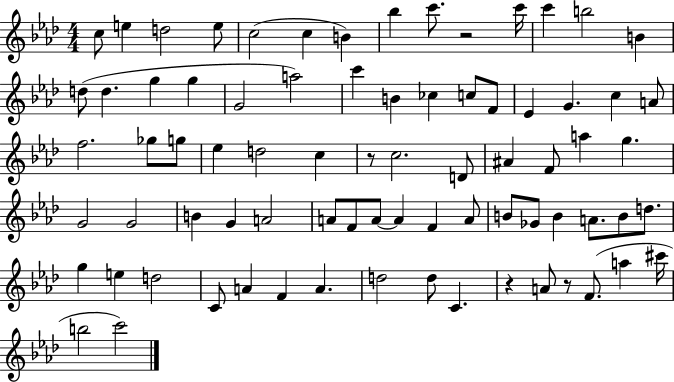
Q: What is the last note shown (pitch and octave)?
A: C6